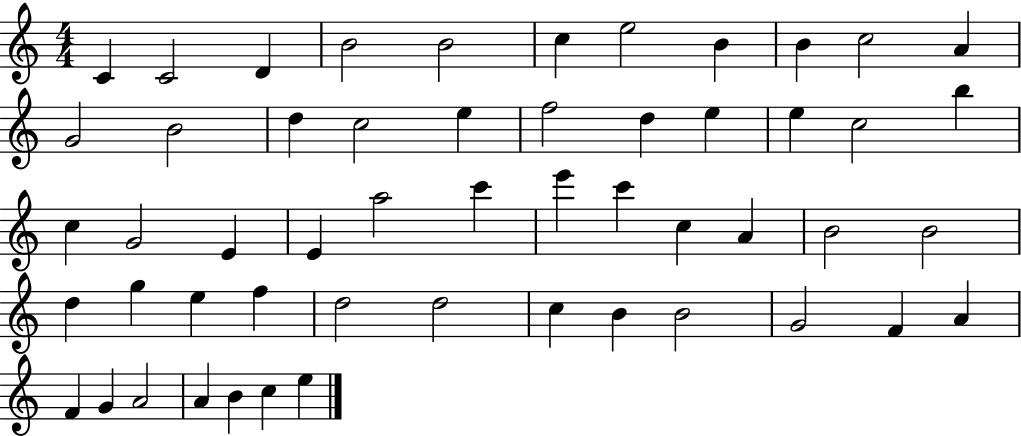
X:1
T:
M:4/4
L:1/8
K:C
C2 C4 D2 | B4 B4 | c2 e4 B2 | B2 c4 A2 |
G4 B4 | d2 c4 e2 | f4 d2 e2 | e2 c4 b2 |
c2 G4 E2 | E2 a4 c'2 | e'2 c'2 c2 A2 | B4 B4 |
d2 g2 e2 f2 | d4 d4 | c2 B2 B4 | G4 F2 A2 |
F2 G2 A4 | A2 B2 c2 e2 |]